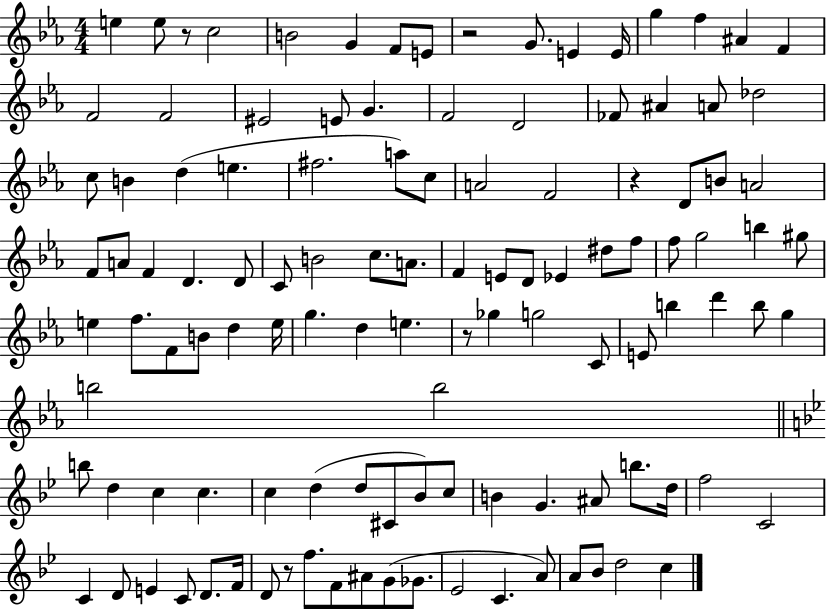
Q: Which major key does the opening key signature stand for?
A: Eb major